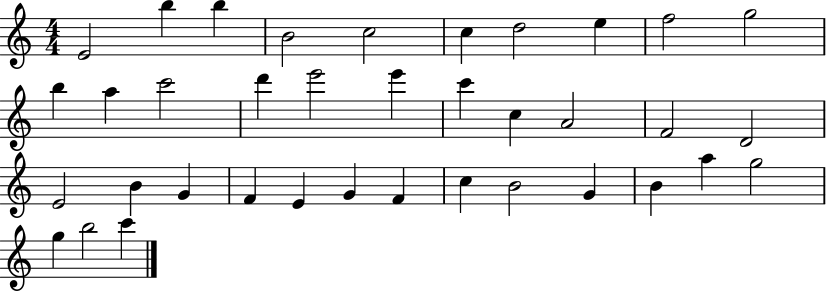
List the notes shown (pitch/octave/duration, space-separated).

E4/h B5/q B5/q B4/h C5/h C5/q D5/h E5/q F5/h G5/h B5/q A5/q C6/h D6/q E6/h E6/q C6/q C5/q A4/h F4/h D4/h E4/h B4/q G4/q F4/q E4/q G4/q F4/q C5/q B4/h G4/q B4/q A5/q G5/h G5/q B5/h C6/q